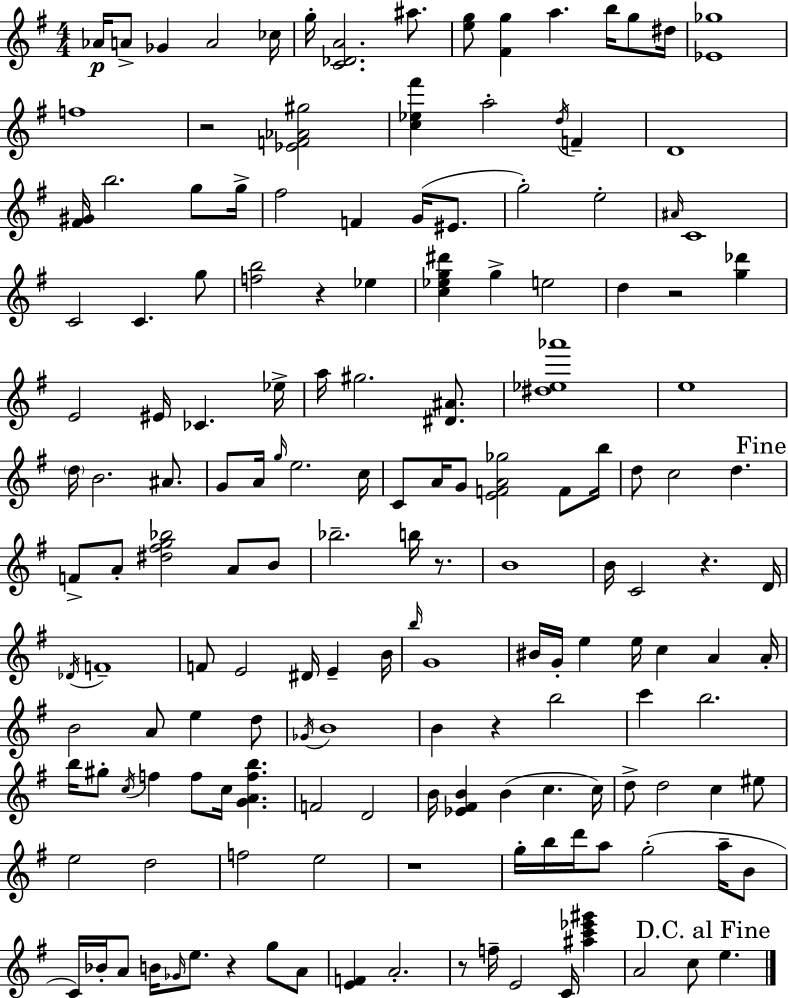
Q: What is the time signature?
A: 4/4